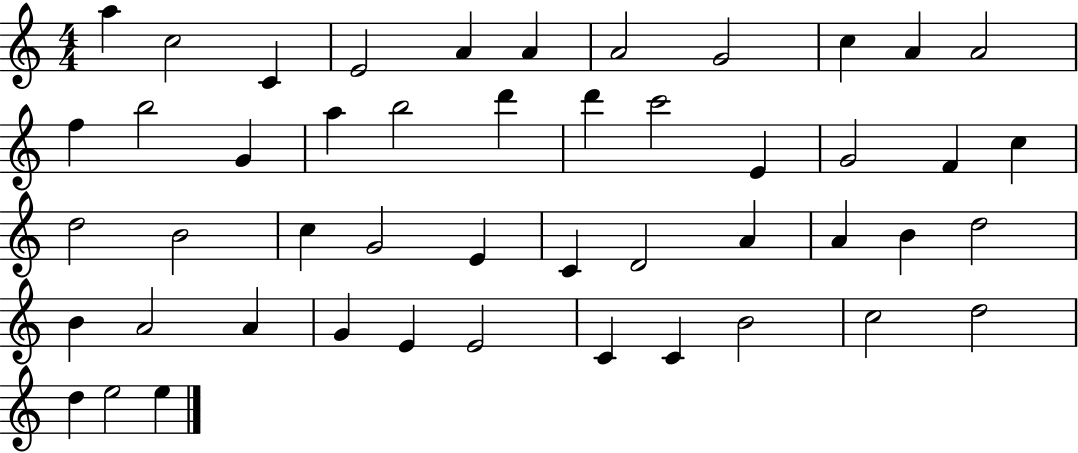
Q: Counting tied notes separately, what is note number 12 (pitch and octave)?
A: F5